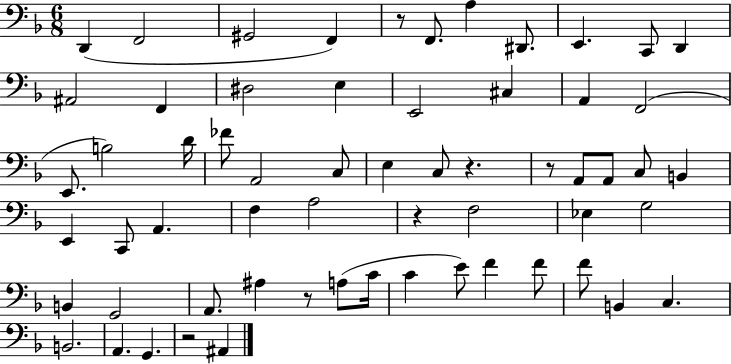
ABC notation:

X:1
T:
M:6/8
L:1/8
K:F clef=bass
(D,,2 F,,4 | ^G,,4 F,,2) | z F,,3/2 A,2 ^D,,3/2 | E,,3 C,, D,,2 |
^A,,4 F,,2 | ^D,4 E,2 | E,,4 ^C,2 | A,,2 (F,,4 |
E,,3/2 =B,4) D/2 | _F A,,4 C, | E,2 C, z3 | z A,, A,, C, =B,,2 |
E,,2 C,, A,,3 | F,2 A,4 | z2 F,4 | _E,2 G,4 |
=B,,2 G,,4 | A,,3/2 ^A,2 z (=A, C/2 | C2 E) F2 F | F =B,,2 C,3 |
=B,,6 | A,,3 G,,3 | z4 ^A,,2 |]